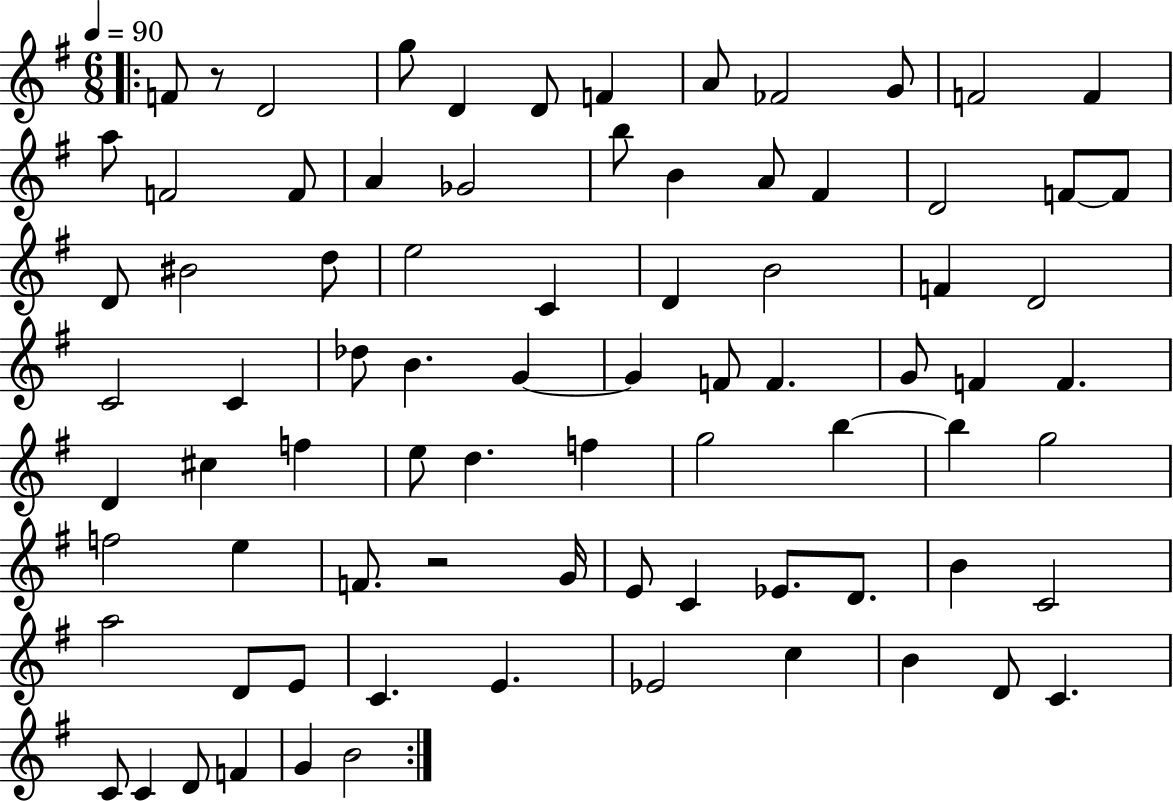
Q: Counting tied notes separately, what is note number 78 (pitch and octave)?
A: G4